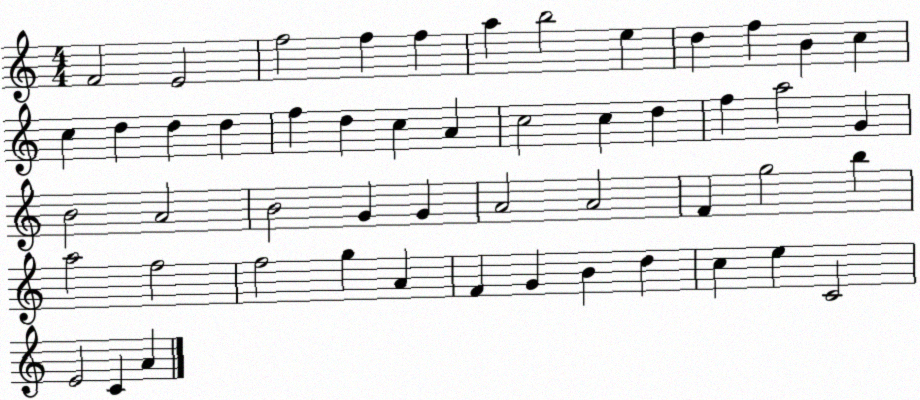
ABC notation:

X:1
T:
M:4/4
L:1/8
K:C
F4 E4 | f4 f2 f2 | a2 b4 e2 | d2 f2 B2 c2 |
c2 d2 d2 d2 | f2 d2 c2 A2 | c4 c2 d2 | f2 a4 G2 |
B4 A4 | B4 G2 G2 | A4 A4 | F2 g4 b2 |
a4 f4 | f4 g2 A2 | F2 G2 B2 d2 | c2 e2 C4 |
E4 C2 A2 |]